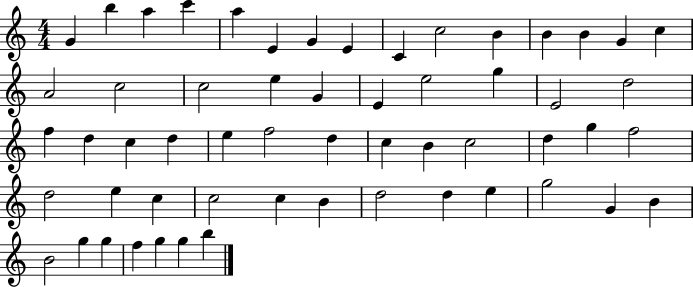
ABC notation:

X:1
T:
M:4/4
L:1/8
K:C
G2 b2 a2 c'2 | a2 E2 G2 E2 | C2 c4 B2 | B2 B2 G2 c2 |
A4 c4 | c4 e2 G2 | E2 e4 g2 | E4 d4 |
f2 d2 c2 d2 | e2 f4 d2 | c2 B2 c4 | d2 g2 f4 |
d4 e2 c2 | c4 c2 B2 | d4 d2 e2 | g4 G2 B2 |
B4 g2 g2 | f2 g2 g2 b2 |]